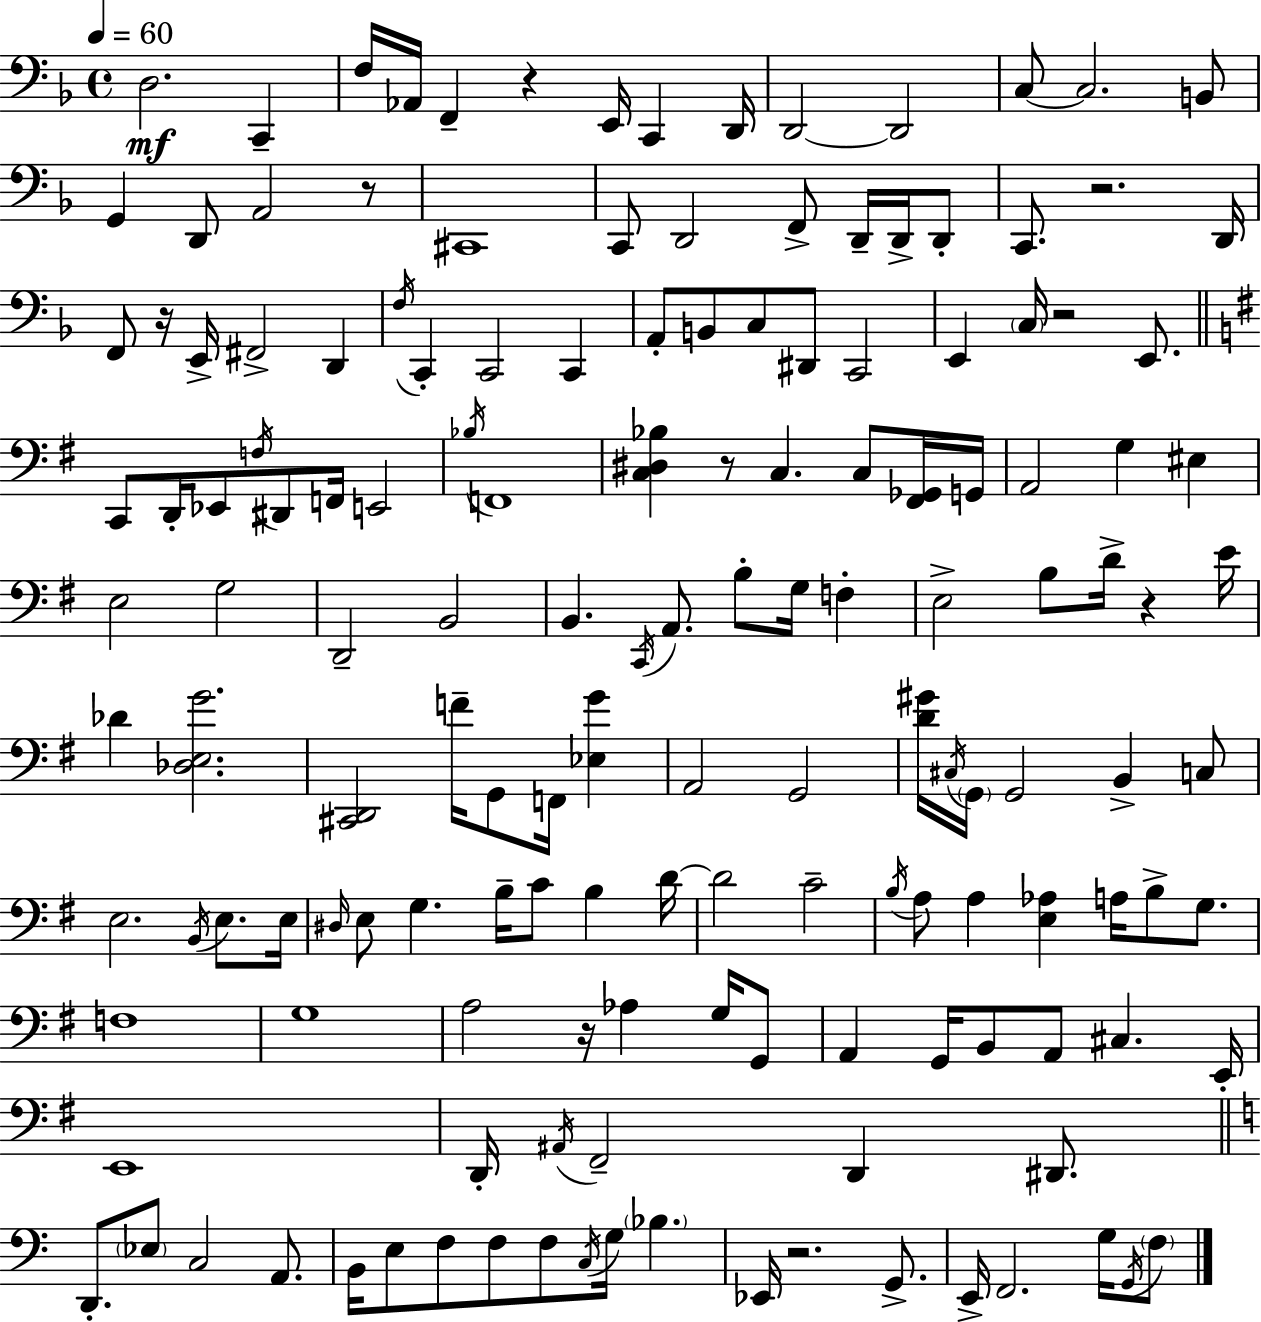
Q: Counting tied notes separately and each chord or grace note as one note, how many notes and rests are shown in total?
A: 153